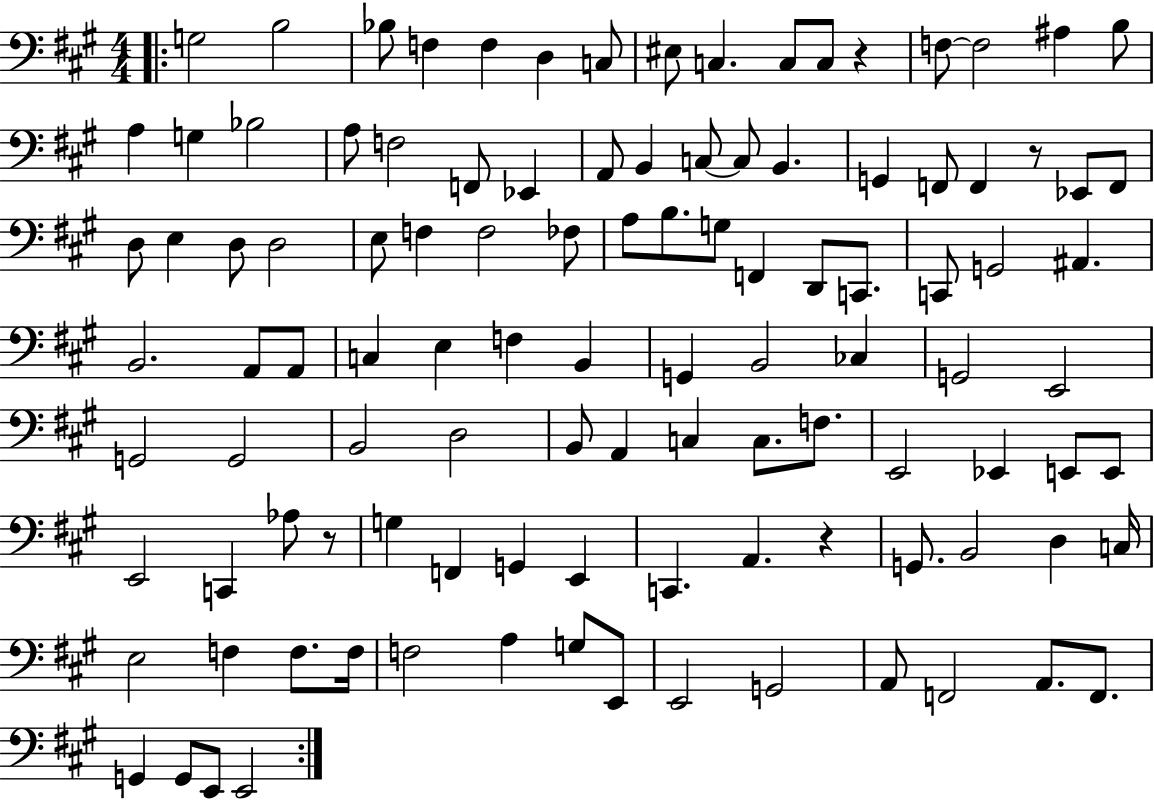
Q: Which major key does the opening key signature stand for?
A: A major